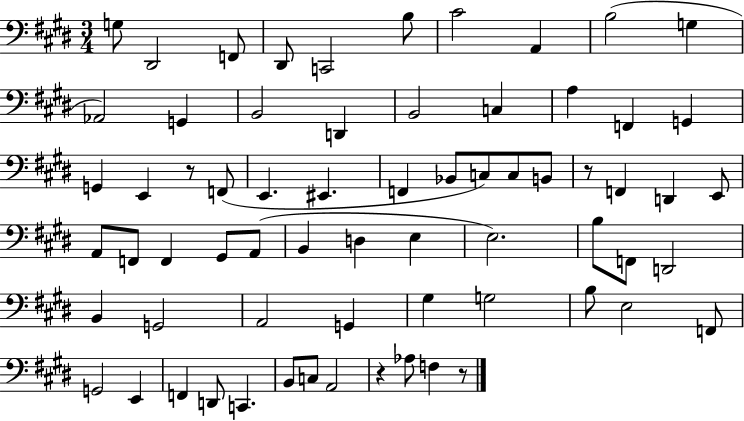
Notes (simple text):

G3/e D#2/h F2/e D#2/e C2/h B3/e C#4/h A2/q B3/h G3/q Ab2/h G2/q B2/h D2/q B2/h C3/q A3/q F2/q G2/q G2/q E2/q R/e F2/e E2/q. E#2/q. F2/q Bb2/e C3/e C3/e B2/e R/e F2/q D2/q E2/e A2/e F2/e F2/q G#2/e A2/e B2/q D3/q E3/q E3/h. B3/e F2/e D2/h B2/q G2/h A2/h G2/q G#3/q G3/h B3/e E3/h F2/e G2/h E2/q F2/q D2/e C2/q. B2/e C3/e A2/h R/q Ab3/e F3/q R/e